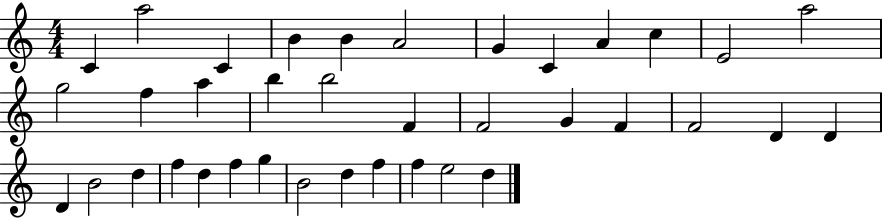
X:1
T:
M:4/4
L:1/8
K:C
C2 a4 C2 | B2 B2 A4 | G2 C2 A2 c2 | E4 a4 |
g4 f2 a2 | b2 b4 F2 | F4 G2 F2 | F4 D2 D2 |
D2 B4 d2 | f2 d2 f2 g2 | B4 d2 f2 | f2 e4 d2 |]